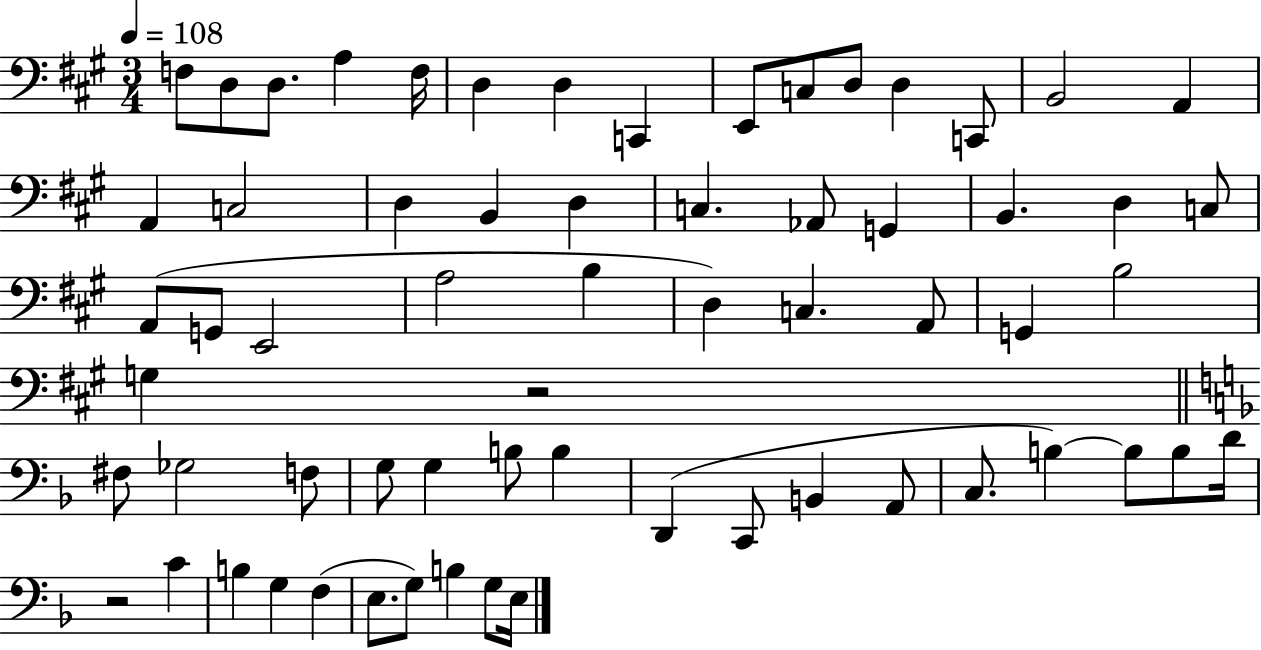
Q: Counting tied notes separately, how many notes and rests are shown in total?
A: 64